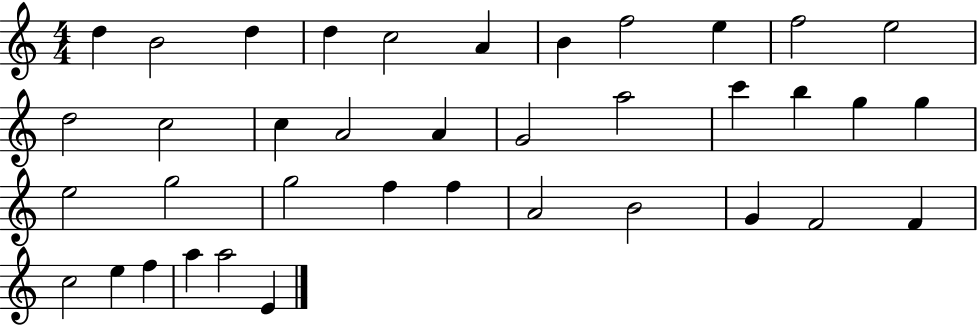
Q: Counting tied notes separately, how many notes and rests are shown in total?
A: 38